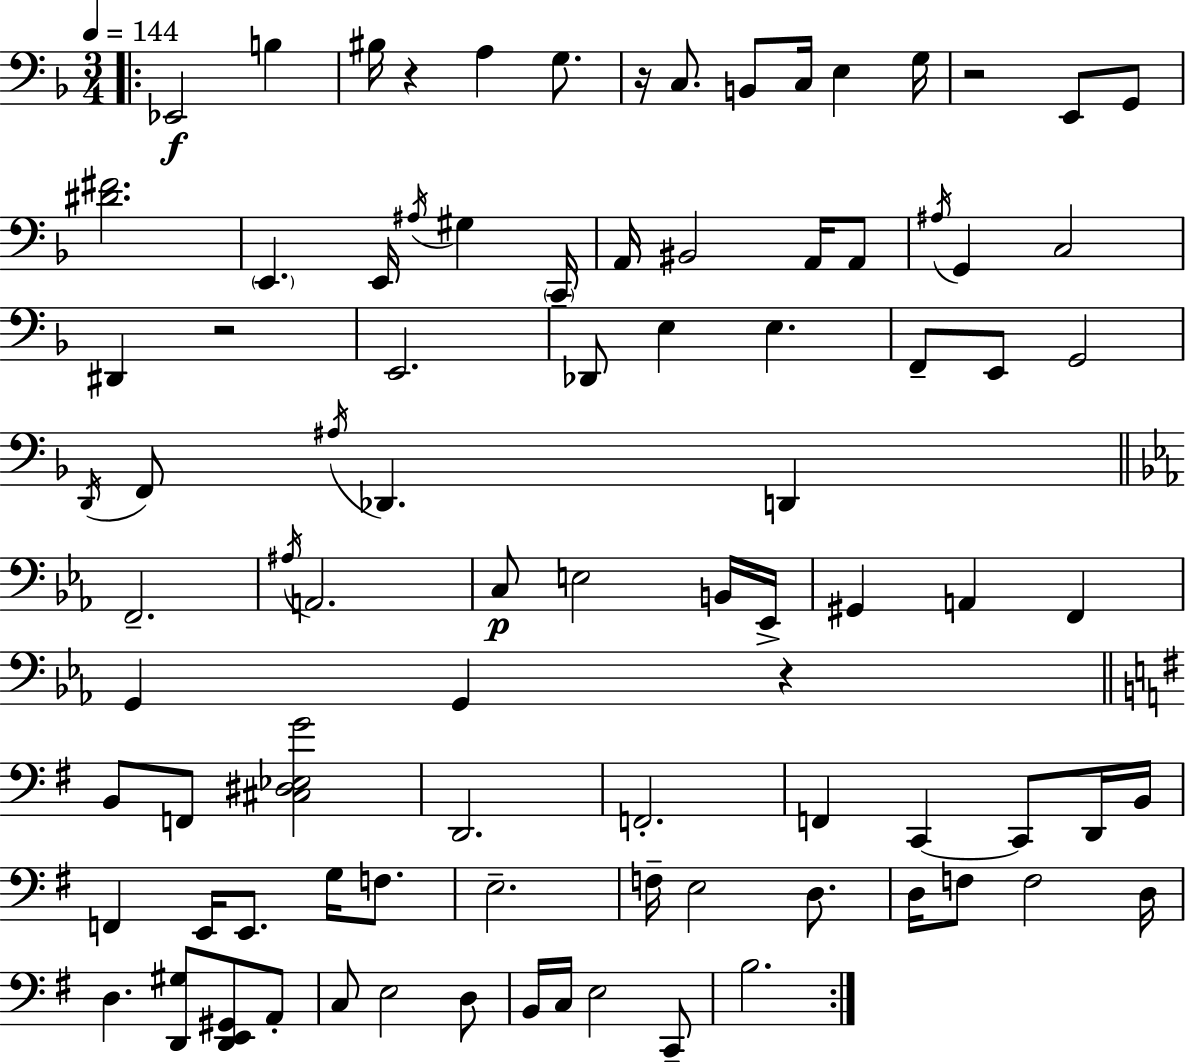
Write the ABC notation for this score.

X:1
T:
M:3/4
L:1/8
Q:1/4=144
K:F clef=bass
|: !f!_E,,4 =B,2 | ^B,/2 z2 A,2 G,3/2 | z/2 C,3/2 =B,, C,/2 E,2 G,/2 | z4 E,, G,, |
[^D^F]6 | E,,3 E,,/2 {/^A,/2} ^G,2 !tenuto!C,,/2 | A,,/2 ^B,,4 A,,/2 A,, | {/^A,/2} G,,2 C,4 |
^D,,2 z4 | E,,6 | _D,, E,2 E,3 | !tenuto!F,, E,, G,,4 |
{/D,,/2} F,, {/^A,/2} _D,,3 =D,,2 ||
K:Cm clef=bass
!tenuto!F,,6 | {/^A,/2} =A,,6 | !p!C, =E,4 =B,,/2 !accent!_E,,/2 | ^G,,2 =A,,2 F,,2 |
G,,2 G,,2 z2 ||
K:Em clef=bass
B,, =F,, [^C,^D,_E,G]4 | D,,6 | .=F,,6 | =F,,2 C,,2- C,, D,,/2 B,,/2 |
=F,,2 E,,/2 E,,3/2 G,/2 =F,3/2 | !tenuto!E,6 | !tenuto!=F,/2 E,4 D,3/2 | D,/2 =F, =F,4 D,/2 |
D,3 [D,,^G,] [D,,E,,^G,,] .A,, | C, E,4 D, | B,,/2 C,/2 E,4 !tenuto!C,, | B,6 :|